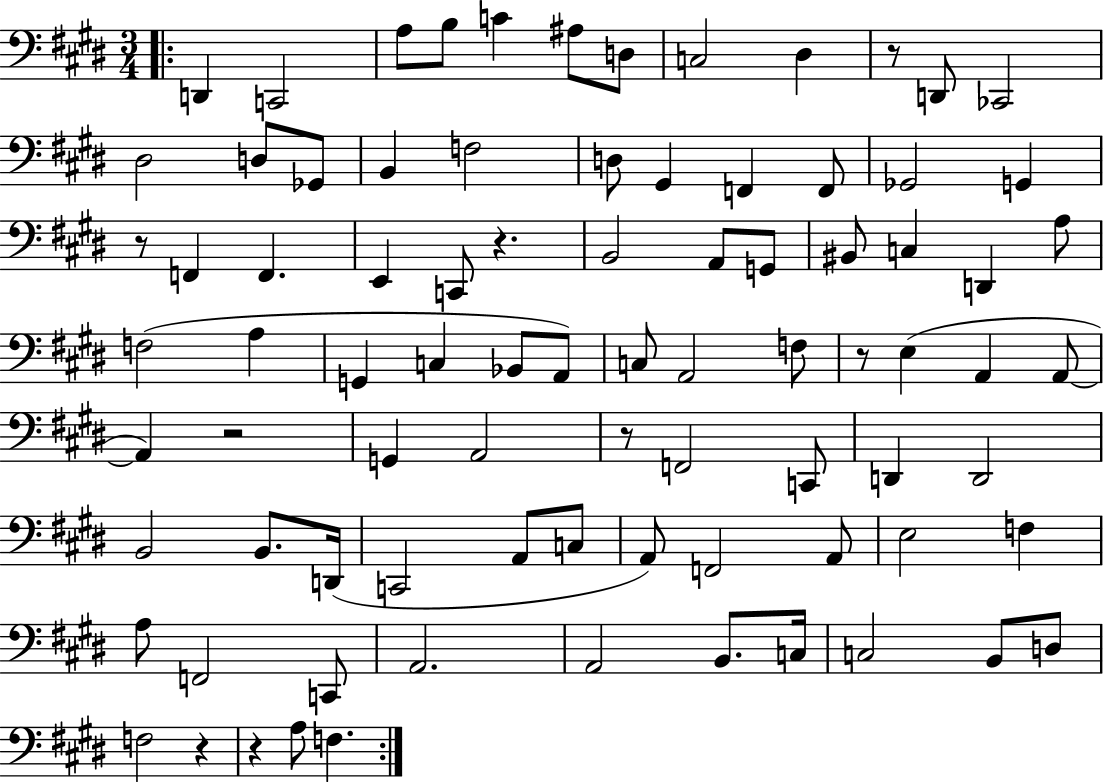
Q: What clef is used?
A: bass